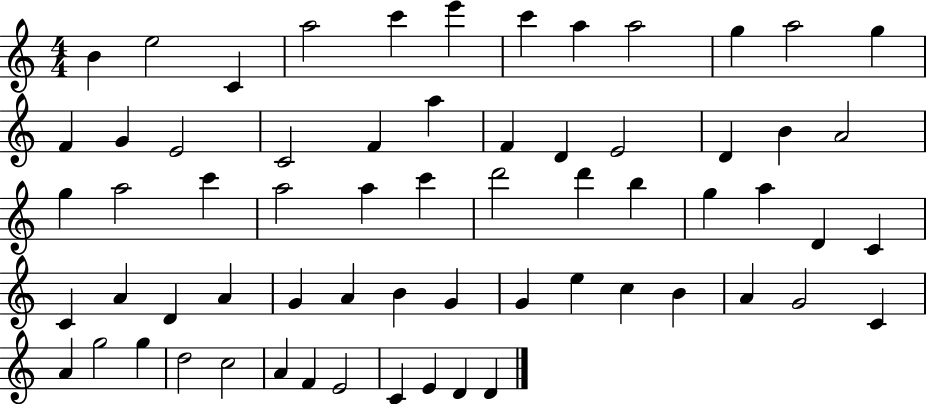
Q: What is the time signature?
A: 4/4